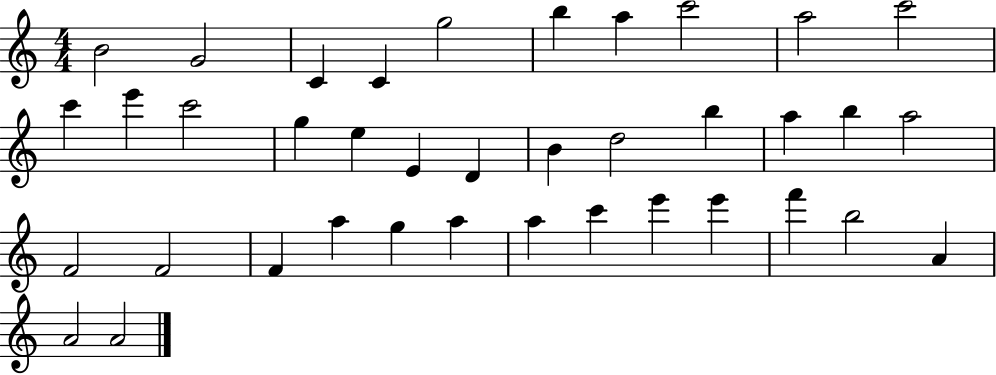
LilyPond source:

{
  \clef treble
  \numericTimeSignature
  \time 4/4
  \key c \major
  b'2 g'2 | c'4 c'4 g''2 | b''4 a''4 c'''2 | a''2 c'''2 | \break c'''4 e'''4 c'''2 | g''4 e''4 e'4 d'4 | b'4 d''2 b''4 | a''4 b''4 a''2 | \break f'2 f'2 | f'4 a''4 g''4 a''4 | a''4 c'''4 e'''4 e'''4 | f'''4 b''2 a'4 | \break a'2 a'2 | \bar "|."
}